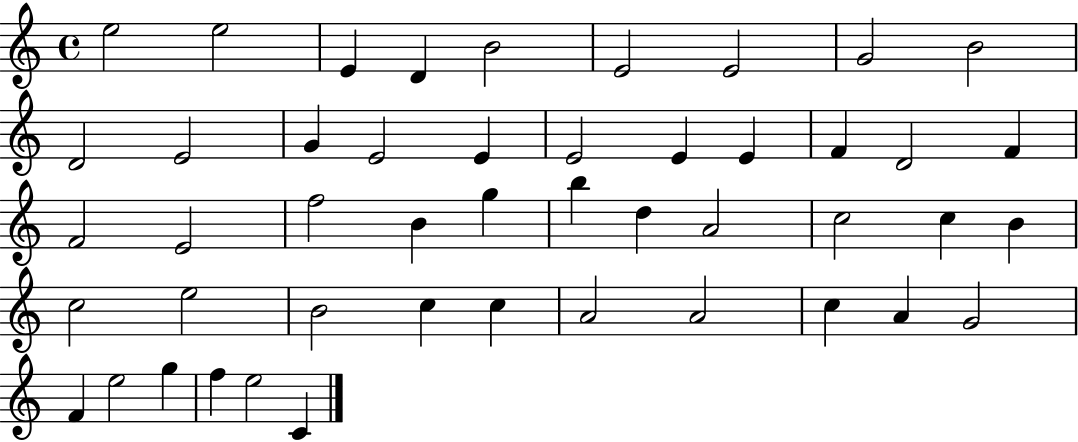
X:1
T:
M:C
L:1/8
K:C
e4 e4 | E2 D2 B4 | E4 E4 | G4 B4 |
D4 E4 | G2 E4 E2 | E4 E2 E2 | F2 D4 F2 |
F4 E4 | f4 B2 g2 | b2 d2 A4 | c4 c2 B2 |
c4 e4 | B4 c2 c2 | A4 A4 | c2 A2 G4 |
F2 e4 g2 | f2 e4 C2 |]